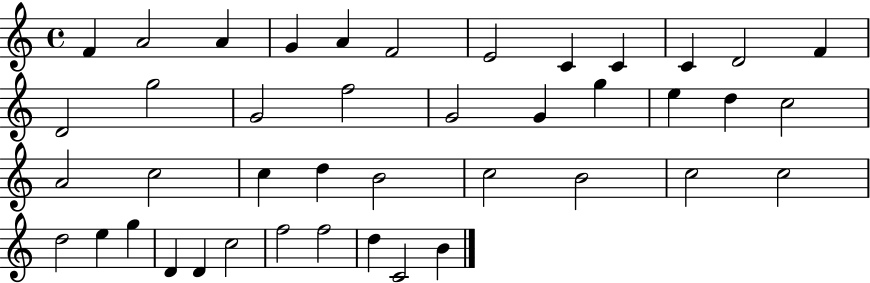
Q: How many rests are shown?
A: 0